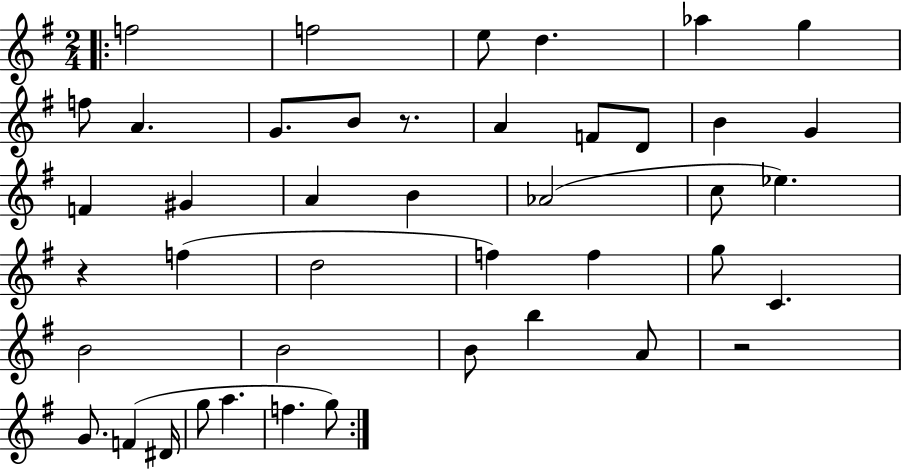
X:1
T:
M:2/4
L:1/8
K:G
|: =f4 | =f4 | e d3 | _a2 g2 |
=f A3 | G3/2 B z3/2 | A2 =F D | B2 G2 |
=F2 ^G2 | A2 B2 | (_A4 | c _e3) |
z2 (=f2 | d4 | =f2) =f2 | g C3 |
B4 | B4 | B b2 A | z4 |
G3/2 (=F2 ^D/2 | g a3 | =f3 g) :|